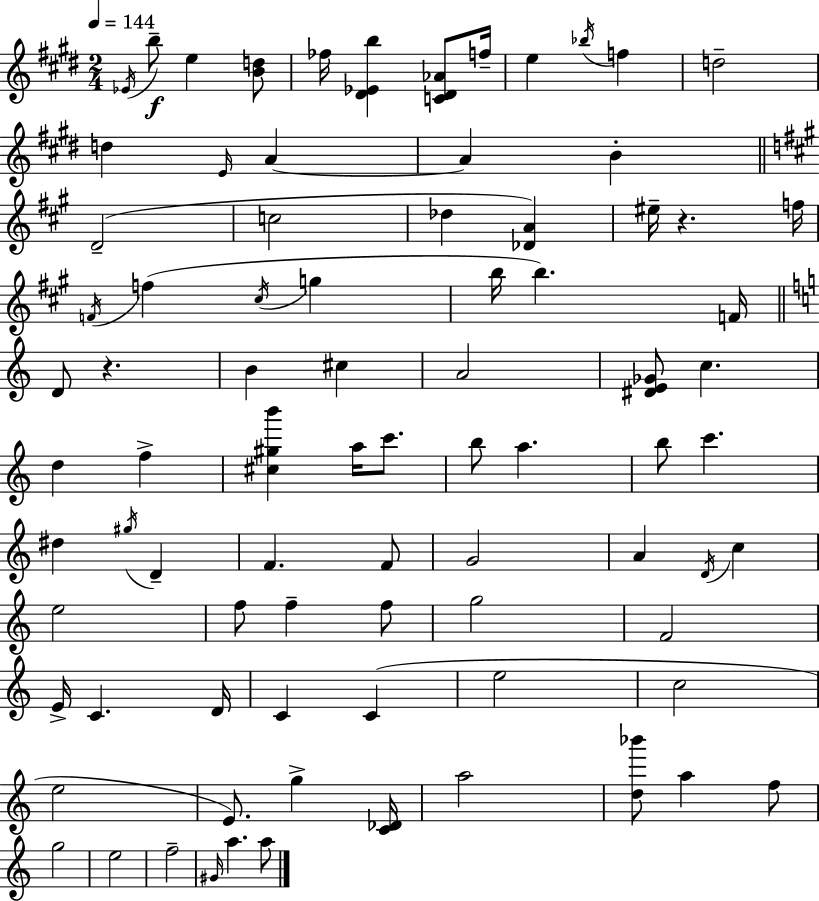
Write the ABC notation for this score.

X:1
T:
M:2/4
L:1/8
Q:1/4=144
K:E
{/_E/2} !f!!tenuto!b =e2 [B=d] | _f/2 [D_Eb]2 [=CD_A] !tenuto!=f/2 | e2 {/_b/2} =f2 | !tenuto!=d4 |
=d2 {E/2} A2- | A2 .B2 ||
K:A
(!tenuto!D4 | =c4 | _d2 [_DA]2) | !tenuto!^e/2 z3 =f/2 |
{/=F/2} (=f2 {/c/2} =g2 | b/2 b3) =F/2 ||
K:C
D z3 | B2 ^c2 | A4 | [^DE_G] c3 |
d2 !accent!f2 | [^c^gb']2 a/2 =c'3/2 | b a3 | b c'3 |
^d2 {/^g/2} !tenuto!=D2 | F3 F | G4 | A2 {/D/2} c2 |
e4 | f !tenuto!f2 f | g4 | F4 |
!accent!E/2 C3 D/2 | C2 (C2 | e4 | c4 |
e4 | E3/2) !accent!g2 [C_D]/2 | a4 | [d_b'] a2 f |
g4 | e4 | !tenuto!f4 | {^G/2} a3 a |]